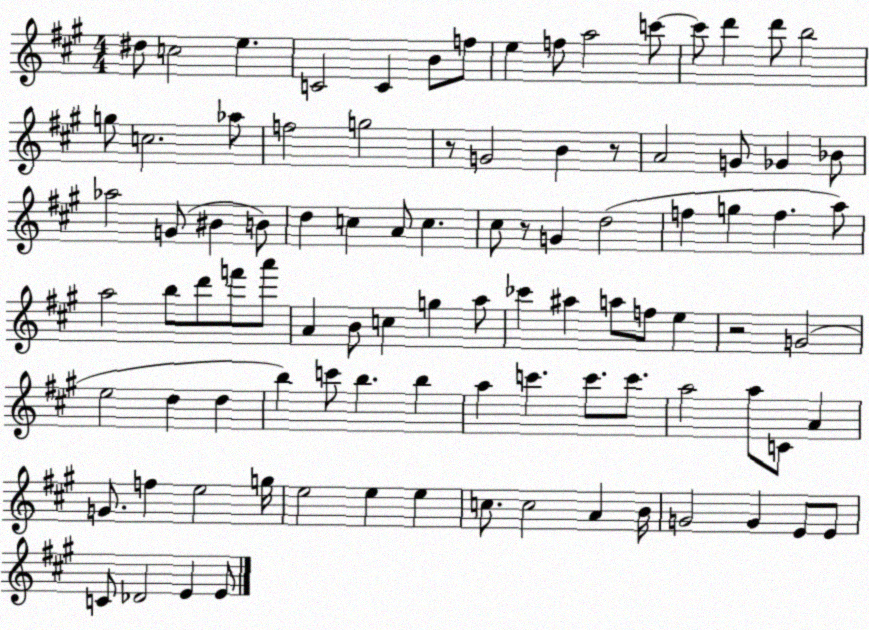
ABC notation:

X:1
T:
M:4/4
L:1/8
K:A
^d =c4 e3 | =C4 =C2 B =f | e2 =f a4 =c'- | =c' d'2 d' b4 |
=g =c6 _a | =f4 =g4 | z =G4 B2 z | A4 =G _G2 _B |
_a4 (=G ^B2 =B) | d2 =c2 A =c3 | c z =G2 (d4 | =f2 =g2 =f3 a) |
a4 b d' =f' a' | A2 B =c2 =g2 a | _c'2 ^a2 =a =f e2 | z4 (=G4 |
e4 d2 d2 | b2) =c' b3 b2 | a2 =c'3 =c'3/2 =c'3/2 | a4 a =C A2 |
=G3/2 =f2 e4 =g/2 | e4 e2 e2 | =c3/2 =c4 A2 B/2 | =G4 =G2 E E |
=C _D4 E2 E |]